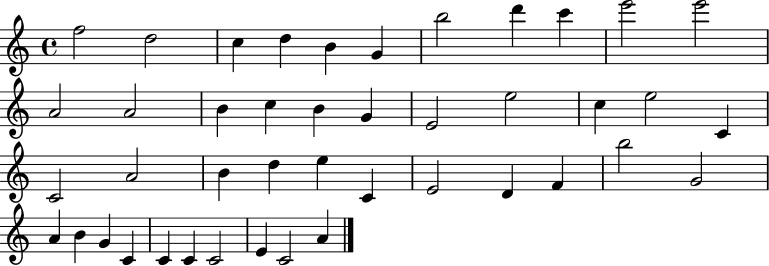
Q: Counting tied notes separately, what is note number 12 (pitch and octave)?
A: A4